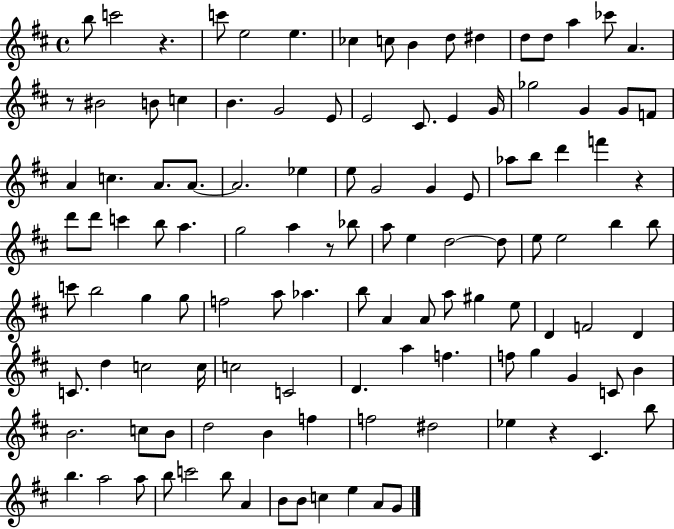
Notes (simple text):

B5/e C6/h R/q. C6/e E5/h E5/q. Cb5/q C5/e B4/q D5/e D#5/q D5/e D5/e A5/q Cb6/e A4/q. R/e B#4/h B4/e C5/q B4/q. G4/h E4/e E4/h C#4/e. E4/q G4/s Gb5/h G4/q G4/e F4/e A4/q C5/q. A4/e. A4/e. A4/h. Eb5/q E5/e G4/h G4/q E4/e Ab5/e B5/e D6/q F6/q R/q D6/e D6/e C6/q B5/e A5/q. G5/h A5/q R/e Bb5/e A5/e E5/q D5/h D5/e E5/e E5/h B5/q B5/e C6/e B5/h G5/q G5/e F5/h A5/e Ab5/q. B5/e A4/q A4/e A5/e G#5/q E5/e D4/q F4/h D4/q C4/e. D5/q C5/h C5/s C5/h C4/h D4/q. A5/q F5/q. F5/e G5/q G4/q C4/e B4/q B4/h. C5/e B4/e D5/h B4/q F5/q F5/h D#5/h Eb5/q R/q C#4/q. B5/e B5/q. A5/h A5/e B5/e C6/h B5/e A4/q B4/e B4/e C5/q E5/q A4/e G4/e